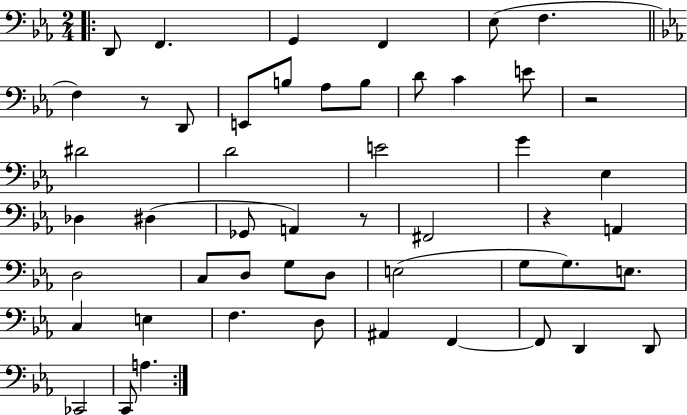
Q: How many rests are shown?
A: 4